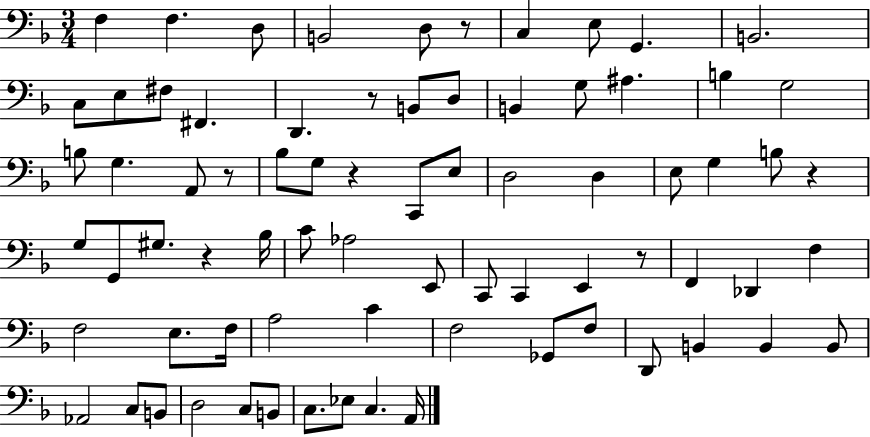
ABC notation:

X:1
T:
M:3/4
L:1/8
K:F clef=bass
F,2 F,3 D, | =B,,4 D, z | C,2 E, G,,3 | =B,,6 |
C, E, ^F, ^F,,3 | D,,3 z =B,, D, | =B,,2 G, ^A,3 | =B,2 G,4 |
=B, G,3 A,, z | B, G, z2 C,, E, | D,4 D,2 | E, G,2 =B, z2 |
G, G,, ^G,3/2 z2 B,/2 | C _A,4 E,, | C,, C,,2 E,,2 z | F,,2 _D,,2 F,2 |
F,4 E,3/2 F,/2 | A,4 C2 | F,4 _G,, F, | D,, =B,,2 =B,,2 =B,, |
_A,,4 C, =B,, | D,4 C, =B,, | C,3/2 _E, C,3 A,,/2 |]